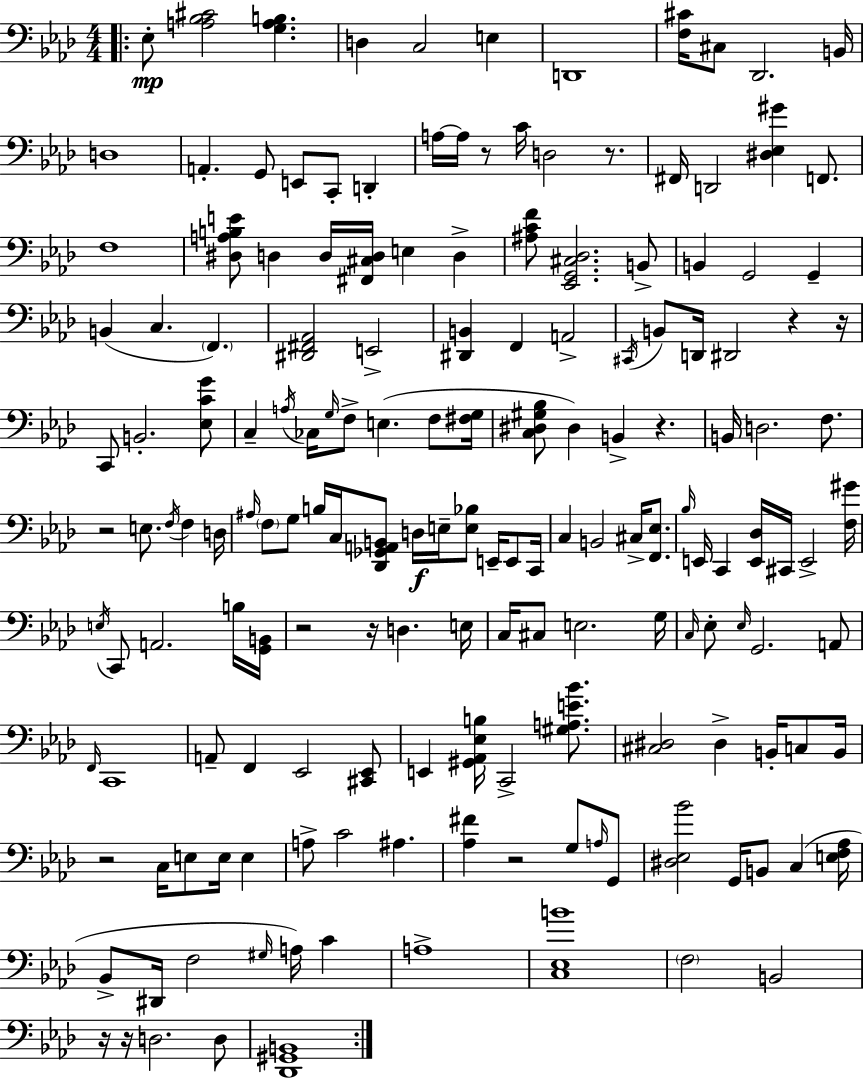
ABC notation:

X:1
T:
M:4/4
L:1/8
K:Ab clef=bass
|: !mp!.E, [=A,B,^C]4 [G,=A,=B,]3 | =D,2 C,4 =E,2 | =D,,8 | [F,^C]/2 ^C, D,,6 =B,,/2 |
=D,8 | .=A,,3 G,, =E,, .C,, .=D,,2 | =A,/2- =A,/2 z C/2 =D,4 z3/2 | ^F,,/2 =D,,4 [^D,E,^G]2 =F,,3/2 |
F,8 | [^D,=A,=B,=E] =D,2 =D,/2 [^F,,^C,=D,]/2 =E,2 !accent!=D,2 | [^A,CF] [E,,G,,^C,D,]6 !accent!=B,, | =B,,2 G,,4 !tenuto!G,,2 |
(=B,,2 C,3 F,,3) | [^D,,^F,,A,,]4 !accent!=E,,4 | [^D,,=B,,]2 F,,2 !accent!=A,,4 | {/^C,,/2} =B,, =D,,/2 ^D,,4 z2 z/2 |
C,, .=B,,6 [E,CG] | !tenuto!C,2 {/=A,/2} _C,/2 {G,/2} !accent!F, (=E,3 F, [^F,G,]/2 | [C,^D,^G,B,] ^D,2) !accent!=B,,2 z3 | =B,,/2 =D,6 F,3/2 |
z4 =E,3/2 {/F,/2} F,2 =D,/2 | {^A,/2} F, G, =B,/2 C,/2 [D,,_G,,=A,,=B,,] !f!=D,/2 !tenuto!=E,/2 [=E,_B,] !tenuto!=E,,/2 =E,, C,,/2 | C,2 =B,,4 !accent!^C,/2 [F,,E,]3/2 | {B,/2} =E,,/2 C,,2 [=E,,D,]/2 ^C,,/2 !accent!=E,,4 [F,^G]/2 |
{/=E,/2} C,, =A,,6 =B,/2 [G,,=B,,]/2 | z4 z/2 =D,3 =E,/2 | C,/2 ^C, =E,6 G,/2 | {C,/2} .E, {E,/2} G,,6 =A,, |
{F,,/2} C,,8 | !tenuto!=A,, F,,2 E,,4 [^C,,E,,] | =E,,2 [^G,,A,,_E,=B,]/2 !accent!C,,4 [^G,=A,=E_B]3/2 | [^C,^D,]4 !accent!^D,2 .=B,,/2 =C, =B,,/2 |
z4 C,/2 =E, =E,/2 =E,2 | !accent!=A, C4 ^A,3 | [A,^F]2 z4 G, {=A,/2} G,, | [^D,E,B]4 G,,/2 =B,, (C,2 [=E,F,A,]/2 |
!accent!B,, ^D,,/2 F,4 {^G,/2} =A,/2) C2 | !accent!=A,8 | [C,E,=B]8 | F,4 =B,,4 |
z/2 z/2 =D,6 =D, | [D,,^G,,=B,,]8 :|